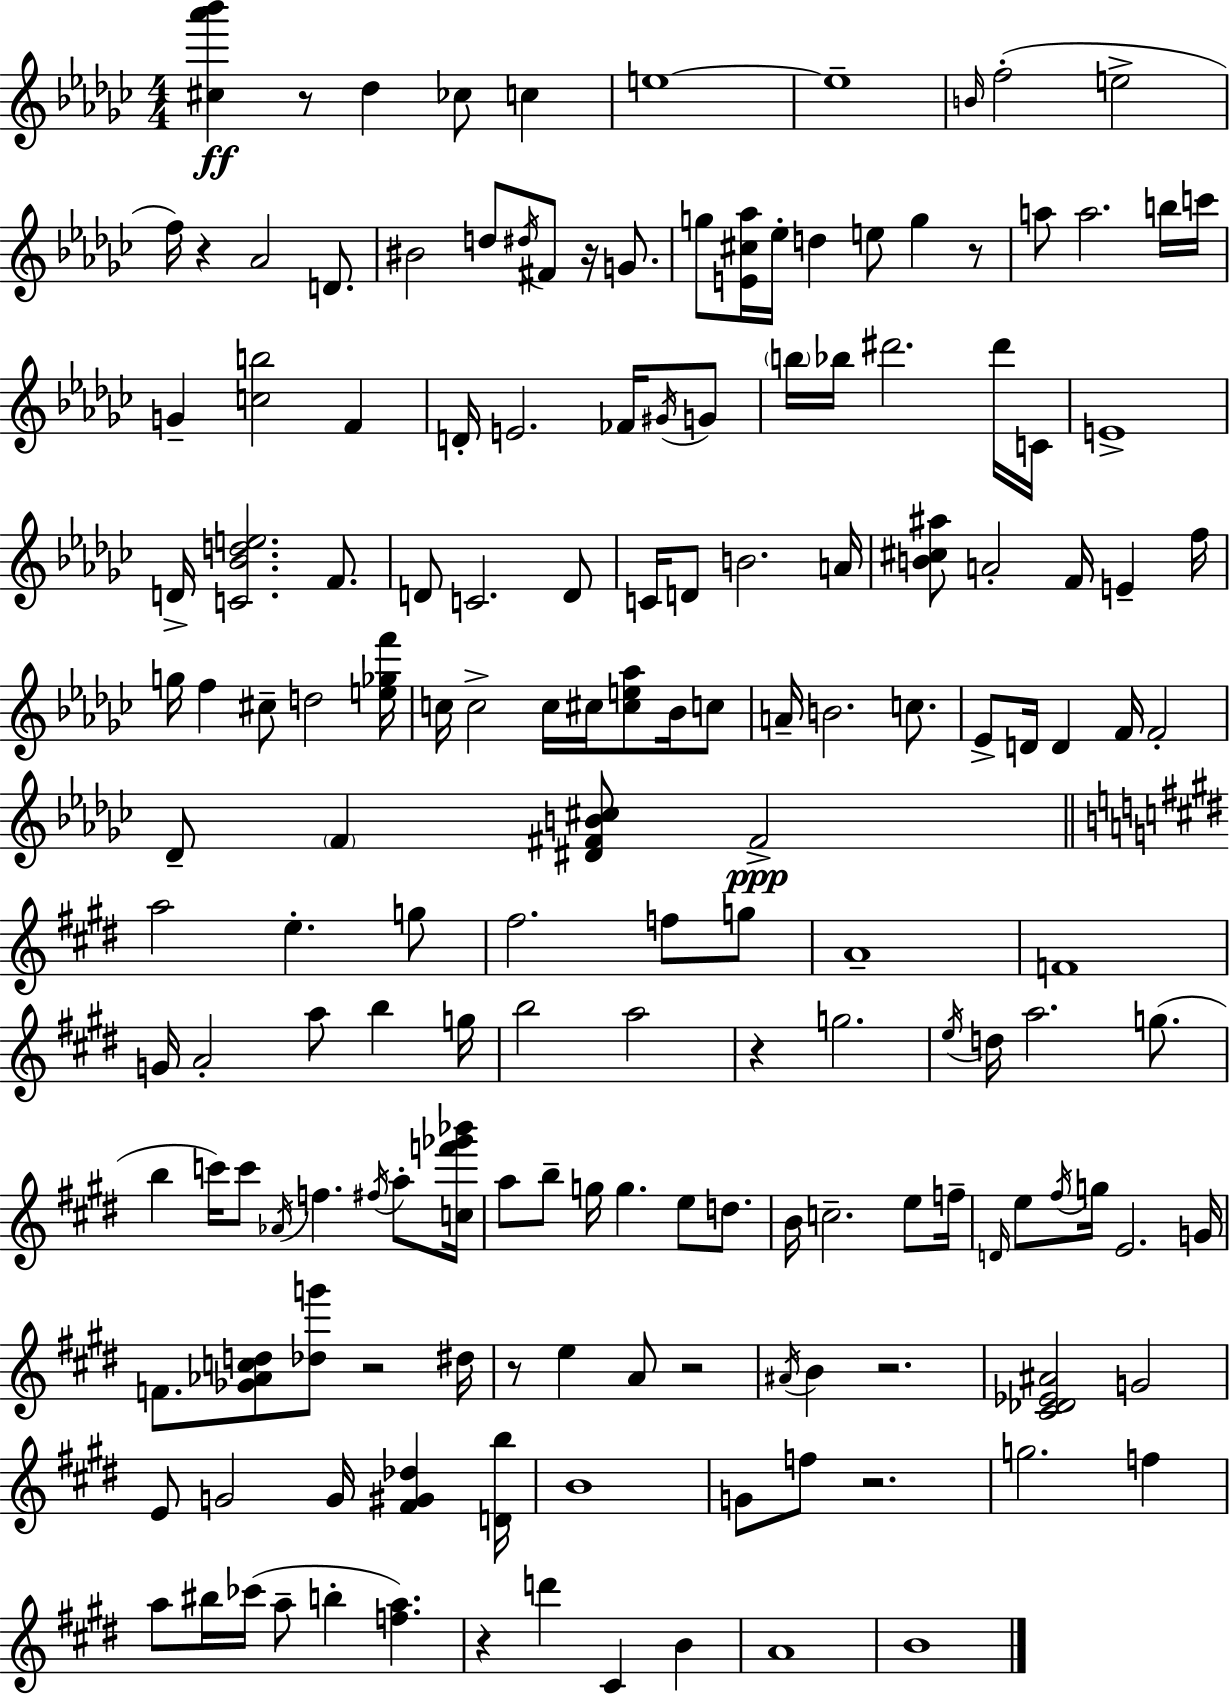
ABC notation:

X:1
T:
M:4/4
L:1/8
K:Ebm
!ff![^ca'b']2 z d2 _c =c2 | =e8- | !tenuto!=e8 | {=B/2} (.f4 !accent!=e4 |
f/2) z2 A4 =D3/2 | ^B4 =d {/^d/2} ^F z/2 =G3/2 | =g [=E^ca]/2 ._e/2 =d2 =e =g2 z | =a =a6 =b/2 =c'/2 |
!tenuto!=G2 [=c=b]4 F2 | .=D/2 =E6 _F/2 {/^G/2} =G | =b/2 _b/2 ^d'6 ^d'/2 =C/2 | !accent!=E8 |
!accent!=D/2 [=CB=d=e]6 F3/2 | =D =C6 =D | =C/2 =D =B6 =A/2 | [=B^c^a] .=A4 F/2 !tenuto!=E2 f/2 |
=g/2 f2 !tenuto!^c =d4 [=e_gf']/2 | =c/2 !accent!=c4 =c/2 ^c/2 [^c=ea] B/2 =c | !tenuto!=A/2 =B6 =c3/2 | !accent!E =D/2 =D2 F/2 .F4 |
!tenuto!D F2 [^D^F=B^c] !ppp!!accent!^F4 ||
K:E
a4 .e3 =g | f6 =f =g | !tenuto!A8 | =F8 |
=G/2 .A4 a b2 =g/2 | b4 a4 | z2 =g6 | {/e/2} =d/2 a6 (=g3/2 |
b2 =c'/2) =c' {/_A/2} =f3 {/^f/2} .=a [=c=f'_g'_b']/2 | a !tenuto!b =g/2 =g3 e =d3/2 | B/2 !tenuto!=c6 e !tenuto!=f/2 | {=D/2} e {/f/2} =g/2 E6 =G/2 |
=F3/2 [_G_A=c=d] [_d=g'] z4 ^d/2 | z e2 A z4 | {/^A/2} B2 z6 | [C_D_E^A]4 =G4 |
E =G4 =G/2 [F^G_d]2 [=Db]/2 | B8 | =G =f z6 | =g6 =f2 |
a ^b/2 (_c'/2 !tenuto!a .=b2 [=fa]3) | z2 =d'2 C2 B2 | A8 | B8 |]